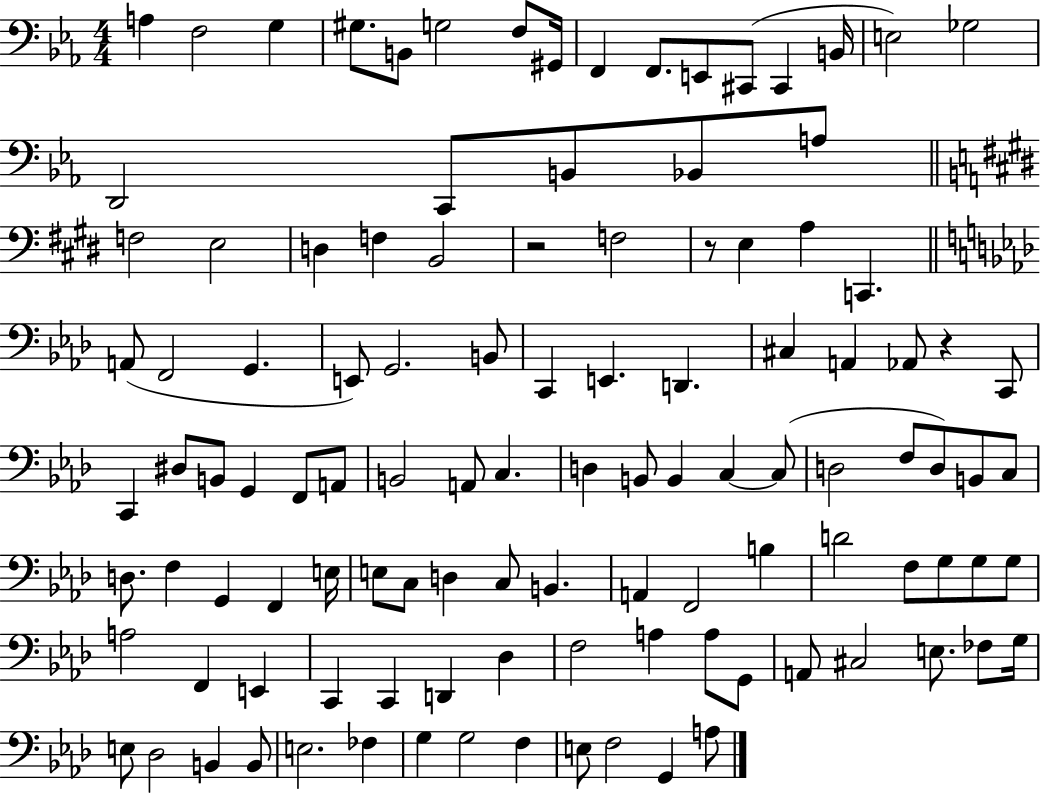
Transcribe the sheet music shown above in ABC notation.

X:1
T:
M:4/4
L:1/8
K:Eb clef=bass
=A,2 F,4 G,2 | ^G,3/2 =B,, =G,4 F, ^G,,/2 | F,,2 F,,3/2 =E,, (^C,, ^C,,2 =B,,/2 | =E,4) _G,4 |
D,,4 C,, =B,, _B,, =A, ||
K:E clef=bass
=F,4 E,4 | =D,2 =F,2 B,,4 | z4 =F,4 | z E,2 A,2 =C,,3 ||
K:Ab clef=bass
(=A,, F,,4 G,,3 | =E,,) G,,6 =B,, | C,,2 =E,,3 =D,,3 | ^C,2 =A,,2 _A,, z2 =C,, |
C,,2 ^D, =B,, G,,2 F,, =A,, | =B,,4 =A,, C,3 | =D,2 =B,, =B,,2 C,2- (C, | =D,4 F, =D,) =B,, C, |
=D,3/2 F,2 G,,2 F,,2 =E,/2 | =E, C, =D,2 C, =B,,3 | =A,,2 F,,4 =B,2 | =D4 F, G, G, G, |
=A,4 F,,2 =E,,2 | C,,2 C,,2 =D,,2 _D,2 | F,4 =A,2 =A, G,, | =A,, ^C,4 =E,3/2 _F, G,/2 |
=E, D,4 =B,,2 =B,, | =E,6 _F,2 | G,2 G,4 F,2 | =E, F,4 G,,2 =A, |]